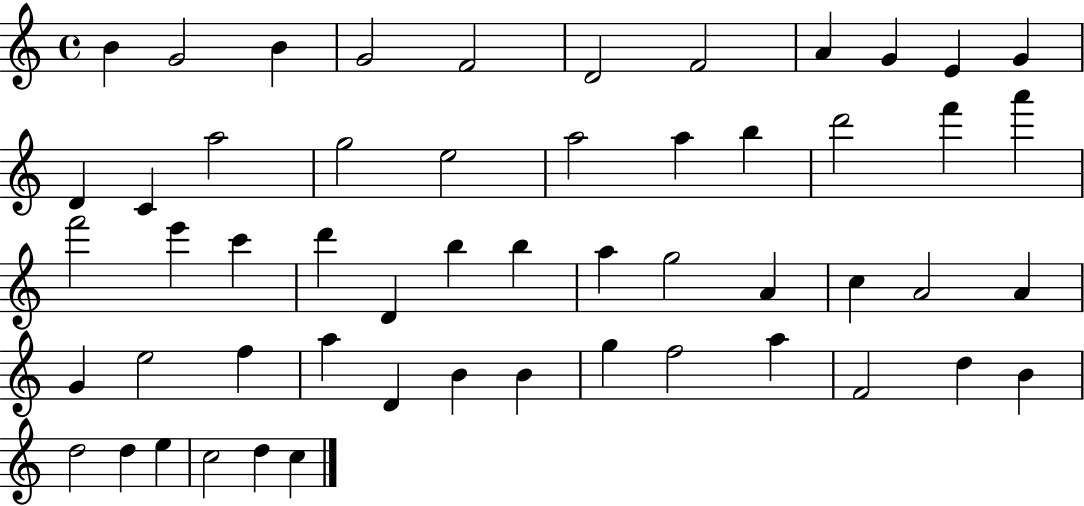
B4/q G4/h B4/q G4/h F4/h D4/h F4/h A4/q G4/q E4/q G4/q D4/q C4/q A5/h G5/h E5/h A5/h A5/q B5/q D6/h F6/q A6/q F6/h E6/q C6/q D6/q D4/q B5/q B5/q A5/q G5/h A4/q C5/q A4/h A4/q G4/q E5/h F5/q A5/q D4/q B4/q B4/q G5/q F5/h A5/q F4/h D5/q B4/q D5/h D5/q E5/q C5/h D5/q C5/q